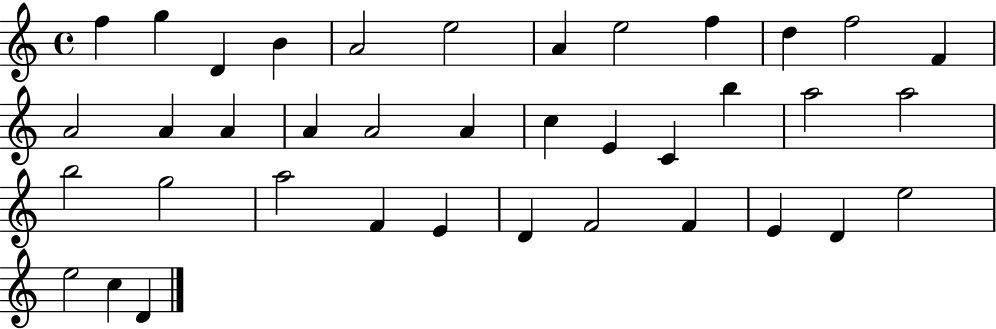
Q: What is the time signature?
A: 4/4